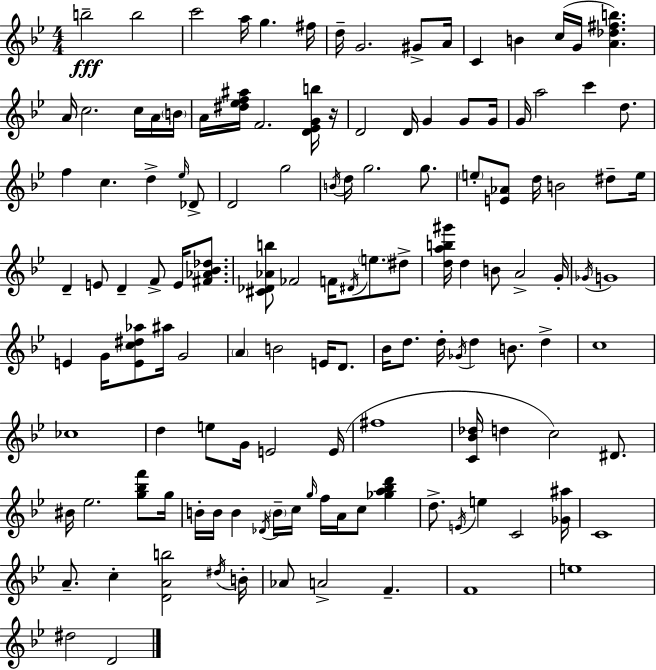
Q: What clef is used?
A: treble